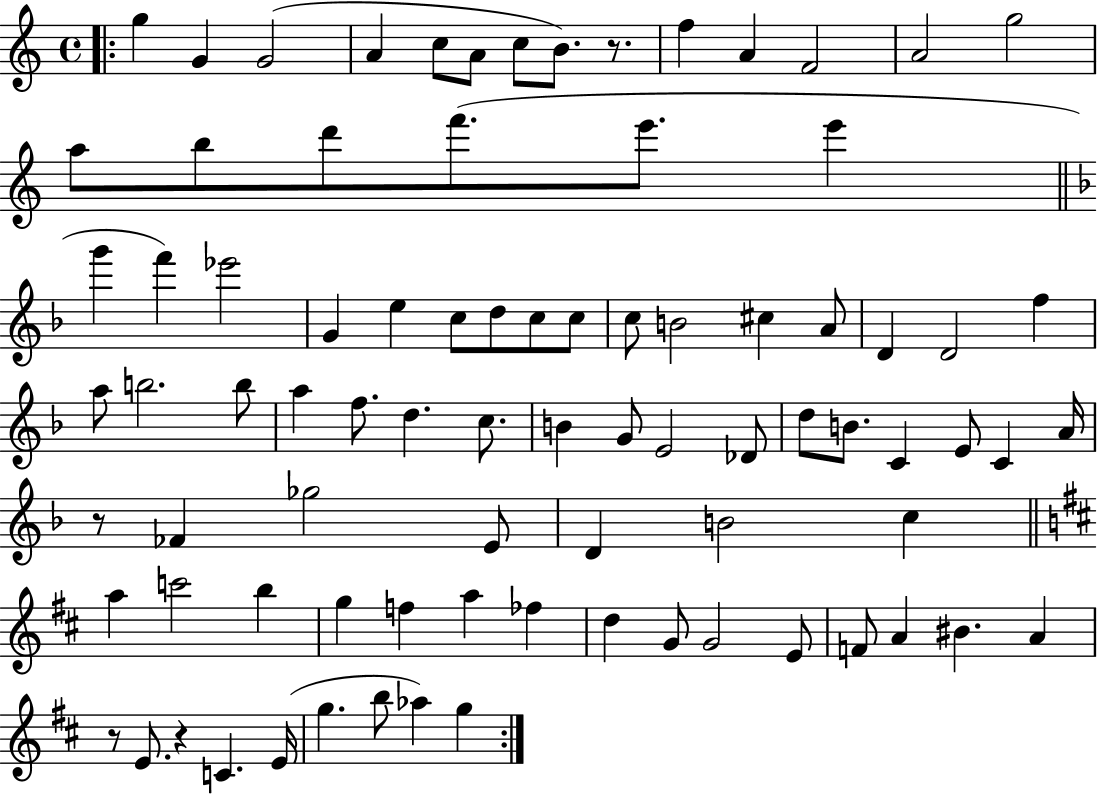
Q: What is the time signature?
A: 4/4